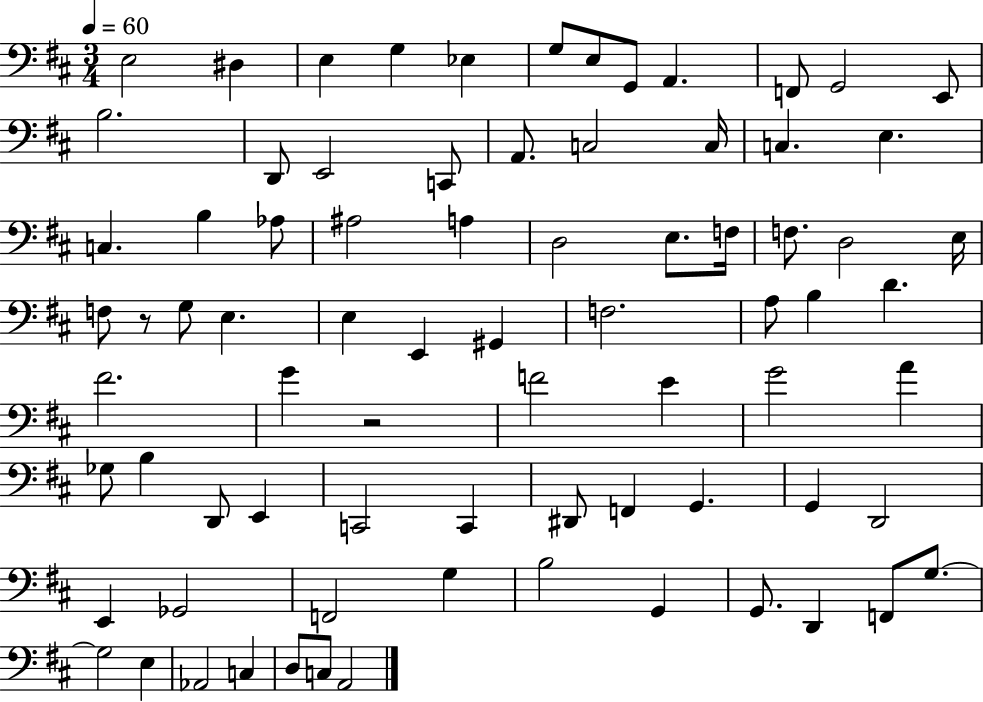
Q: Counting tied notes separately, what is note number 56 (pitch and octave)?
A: F2